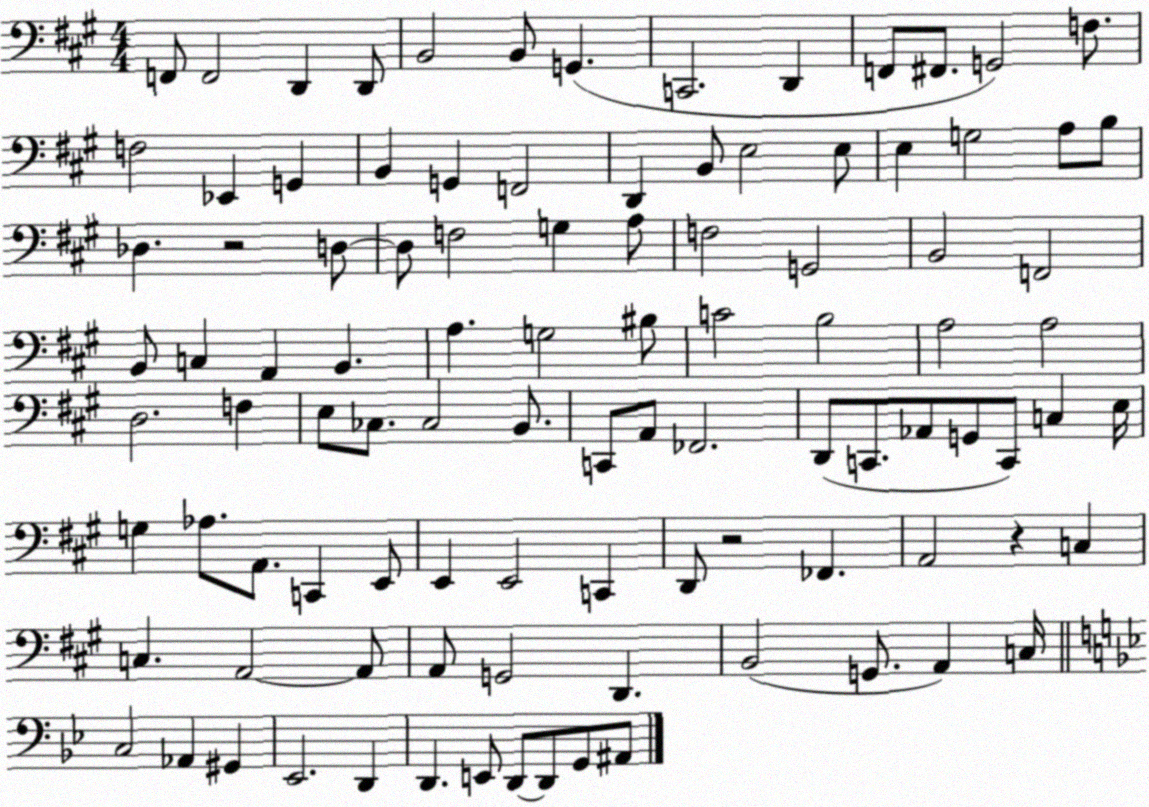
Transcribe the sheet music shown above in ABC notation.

X:1
T:
M:4/4
L:1/8
K:A clef=bass
=F,, =F,,4 D,,2 D,, | B,,4 B,, (=G,,3 | =C,,6 D,,2 | =F,, ^F,,3/2 =G,,4) =F,3/2 |
=F,4 _E,,2 =G,,2 | B,,2 =G,,2 =F,,4 | D,,2 B,, E,4 E, | E,2 =G,4 A, B, |
_D,3 z4 =D,- | D, =F,4 =G,2 A, | =F,4 =G,,4 | B,,4 =F,,4 |
B,, =C,2 A,,2 B,,3 | A,3 =G,4 ^B, | =C4 B,4 | A,4 A,4 |
D,6 =F,2 | E, _C,3/2 _C,4 B,,3/2 | =C,, A,, _F,,6 | (D,, =C,,3/2 _A,, =G,, =C,,) =C,2 E,/2 |
=G,2 _A,3/2 =A,,3/2 =C,,2 E,, | E,,2 E,,4 =C,,2 | D,, z4 _F,,3 | A,,4 z2 =C,2 |
=C,3 A,,4- A,, | A,, =G,,4 D,,3 | (B,,4 =G,,3/2 A,,2) =C,/2 ||
K:Gm clef=bass
C,4 _A,,2 ^G,,2 | E,,6 D,,2 | D,,3 =E,, D,,- D,, G,, ^A,, |]